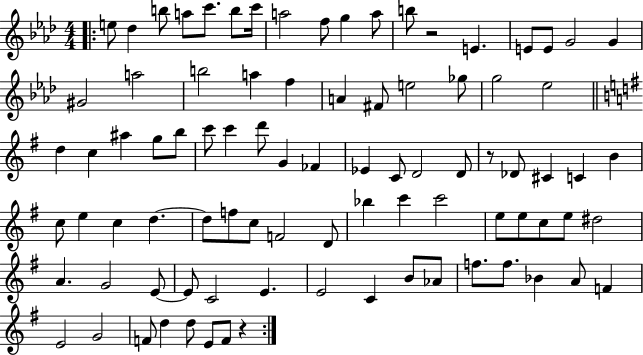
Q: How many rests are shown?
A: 3